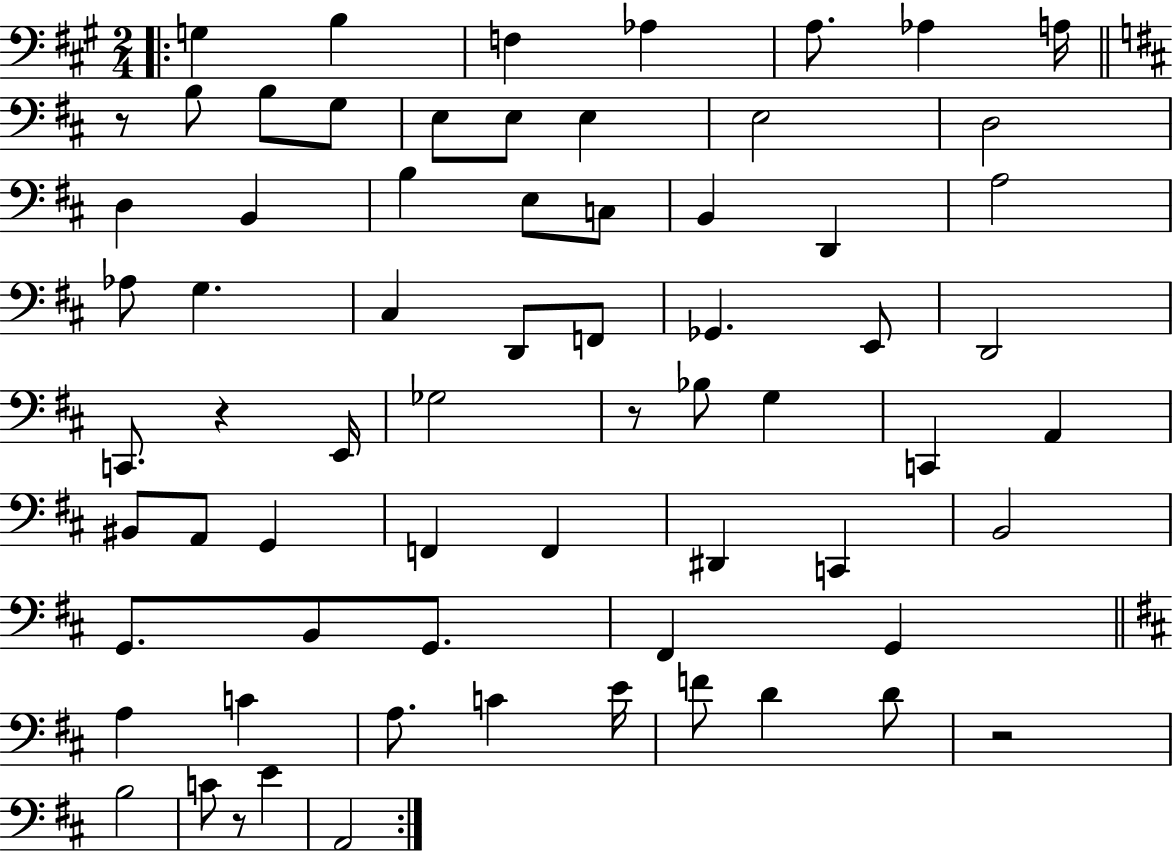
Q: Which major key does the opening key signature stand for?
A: A major